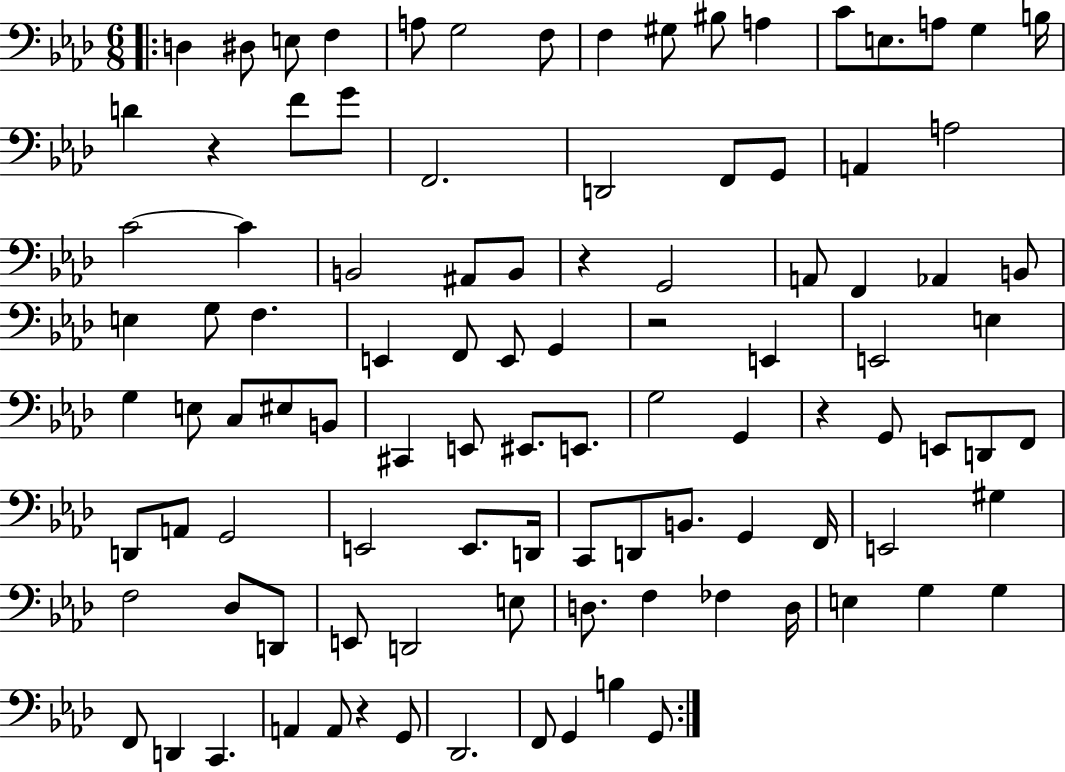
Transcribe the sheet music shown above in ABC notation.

X:1
T:
M:6/8
L:1/8
K:Ab clef=bass
|: =D,2 ^D, =E, F,2 | =A, G,4 F, | F,2 ^G, ^B, =A,2 | C =E,3/2 =A, G,2 =B,/2 |
=D2 z2 F G | F,,6 | =D,,4 F,, G,, | =A,,2 =A,4 |
C4- C2 | =B,,4 ^A,, =B,, | z2 G,,4 | =A,, F,,2 _A,,2 =B,, |
=E,2 G, F,3 | =E,,2 F,, =E,, G,,2 | z4 =E,,2 | =E,,4 =E,2 |
G,2 =E, C, ^E, =B,, | ^C,,2 =E,, ^E,,3/2 =E,,3/2 | G,4 G,,2 | z2 G,, =E,, =D,, F,, |
=D,, =A,, G,,4 | =E,,4 =E,,3/2 =D,,/2 | C,, =D,, =B,,3/2 G,,2 F,,/2 | =E,,4 ^G,2 |
F,4 D, =D,, | =E,, =D,,4 =E, | =D,3/2 F,2 _F,2 =D,/2 | =E,2 G,2 G,2 |
F,, =D,,2 C,,3 | =A,,2 =A,, z2 G,, | D,,6 | F,, G,,2 =B,2 G,, :|